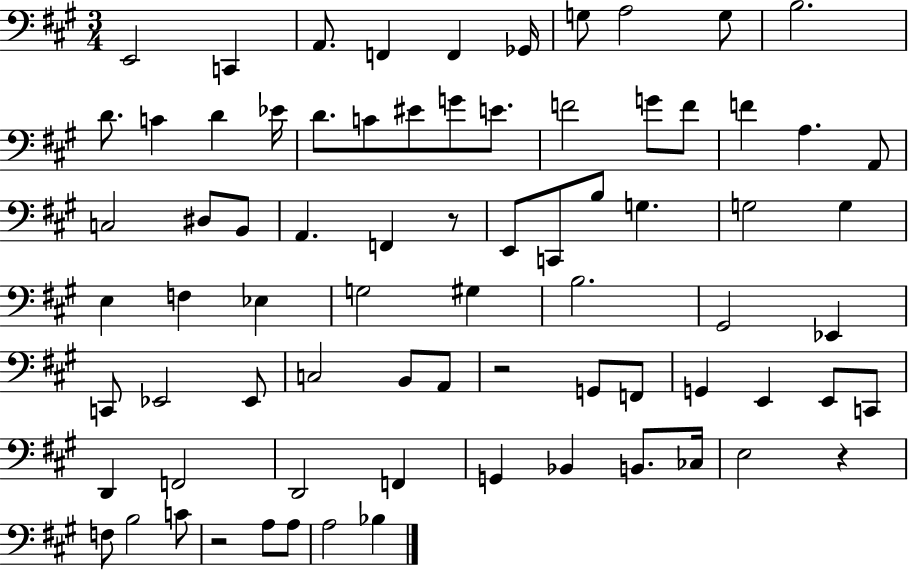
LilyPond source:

{
  \clef bass
  \numericTimeSignature
  \time 3/4
  \key a \major
  e,2 c,4 | a,8. f,4 f,4 ges,16 | g8 a2 g8 | b2. | \break d'8. c'4 d'4 ees'16 | d'8. c'8 eis'8 g'8 e'8. | f'2 g'8 f'8 | f'4 a4. a,8 | \break c2 dis8 b,8 | a,4. f,4 r8 | e,8 c,8 b8 g4. | g2 g4 | \break e4 f4 ees4 | g2 gis4 | b2. | gis,2 ees,4 | \break c,8 ees,2 ees,8 | c2 b,8 a,8 | r2 g,8 f,8 | g,4 e,4 e,8 c,8 | \break d,4 f,2 | d,2 f,4 | g,4 bes,4 b,8. ces16 | e2 r4 | \break f8 b2 c'8 | r2 a8 a8 | a2 bes4 | \bar "|."
}